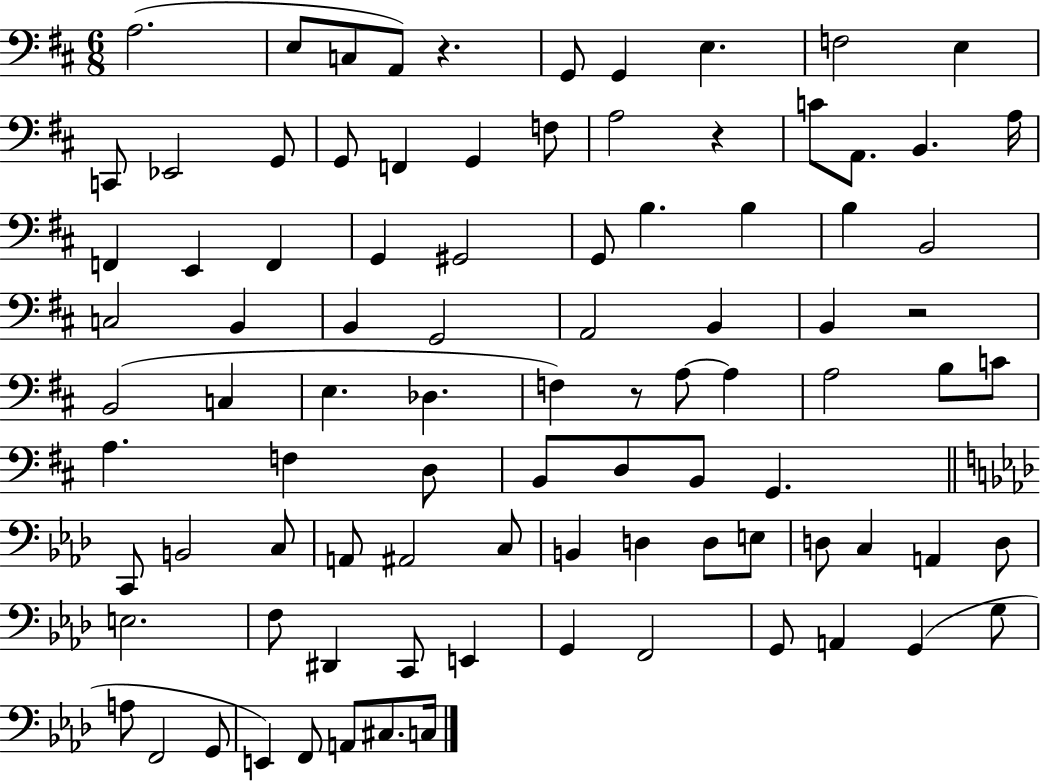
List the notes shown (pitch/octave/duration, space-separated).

A3/h. E3/e C3/e A2/e R/q. G2/e G2/q E3/q. F3/h E3/q C2/e Eb2/h G2/e G2/e F2/q G2/q F3/e A3/h R/q C4/e A2/e. B2/q. A3/s F2/q E2/q F2/q G2/q G#2/h G2/e B3/q. B3/q B3/q B2/h C3/h B2/q B2/q G2/h A2/h B2/q B2/q R/h B2/h C3/q E3/q. Db3/q. F3/q R/e A3/e A3/q A3/h B3/e C4/e A3/q. F3/q D3/e B2/e D3/e B2/e G2/q. C2/e B2/h C3/e A2/e A#2/h C3/e B2/q D3/q D3/e E3/e D3/e C3/q A2/q D3/e E3/h. F3/e D#2/q C2/e E2/q G2/q F2/h G2/e A2/q G2/q G3/e A3/e F2/h G2/e E2/q F2/e A2/e C#3/e. C3/s